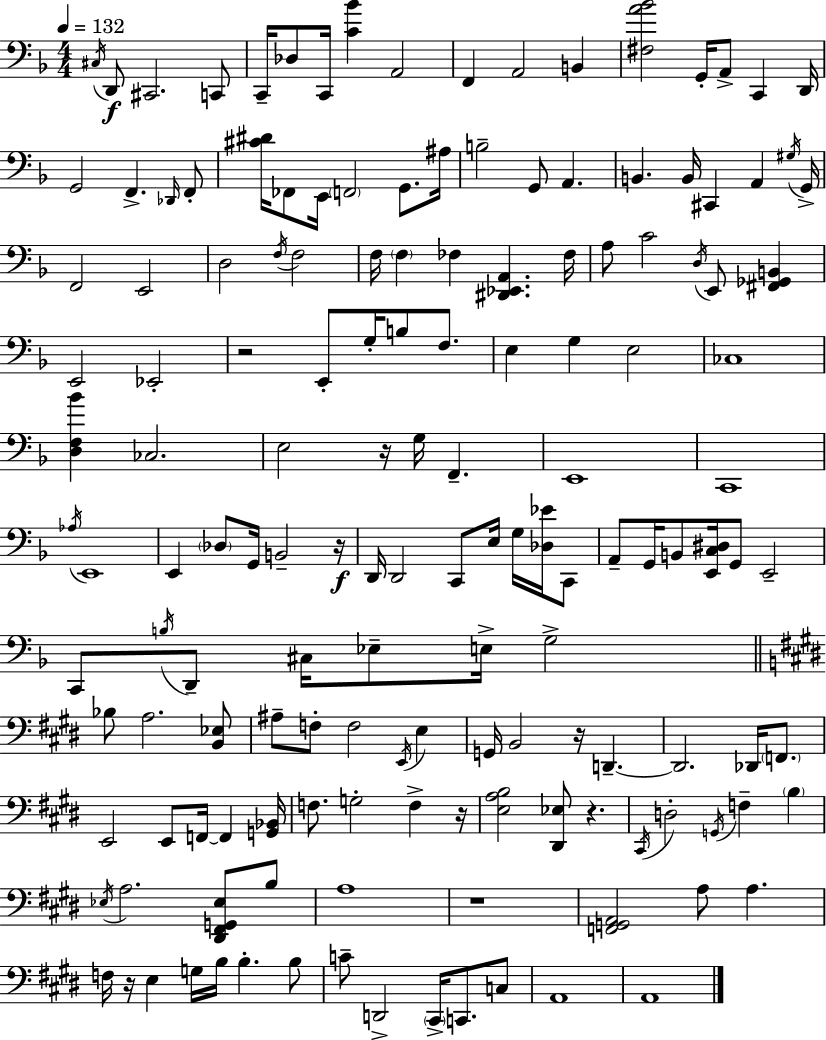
X:1
T:
M:4/4
L:1/8
Q:1/4=132
K:Dm clef=bass
{/^C,/2} !f!D,, ^C,,6 =C,, | !tenuto!C,,/2 _D, C,,/2 [CB]2 A,,4 | F,,2 A,,4 =B,,2 | [^F,AB]4 .G,,/2 !accent!A,, C,,2 D,,/2 |
G,,4 !accent!F,,3 {_D,,/2} .F,, | [^C^D]/2 _F,, E,,/2 =F,,4 G,,3/2 ^A,/2 | !tenuto!=B,4 G,, A,,3 | =B,,3 =B,,/2 ^C,,2 A,,2 {/^G,/2} !accent!=G,,/2 |
F,,4 E,,4 | D,4 {/F,/2} F,4 | F,/2 F,2 _F,2 [^D,,_E,,A,,]3 _F,/2 | A, C4 {/D,/2} E,, [^F,,_G,,=B,,]2 |
E,,4 ._E,,4 | z4 .E,, .G,/2 =B, F,3/2 | E,2 G,2 E,4 | _C,8 |
[D,F,B]2 _C,6 | E,4 z/2 G,/2 !tenuto!F,,3 | E,,8 | C,,8 |
{/_A,/2} E,,8 | E,,2 _D, G,,/2 !tenuto!=B,,4 !f!z/2 | D,,/2 D,,4 C,, E,/2 G,/2 [_D,_E]/2 C,, | !tenuto!A,, G,,/2 =B,, [E,,C,^D,]/2 G,, !tenuto!E,,4 |
C,, {/=B,/2} !tenuto!D,, ^C,/2 !tenuto!_E, !accent!=E,/2 !accent!G,4 ||
K:E clef=bass
_B, A,6 [=B,,_E,] | !tenuto!^A, .=F, =F,4 {/E,,/2} E,2 | =G,,/2 B,,4 z/2 !tenuto!=D,,3- | =D,,6 _D,,/2 =F,,3/2 |
E,,4 E,, =F,,/2- =F,,2 [=G,,_B,,]/2 | =F,3/2 .=G,4 !accent!=F,2 z/2 | [E,A,B,]4 [D,,_E,] z3 | {/C,,/2} .=D,4 {/=G,,/2} !tenuto!=F,2 B,2 |
{/_E,/2} A,6 [D,,F,,=G,,_E,] B, | A,8 | z8 | [=F,,=G,,A,,]4 A, A,3 |
=F,/2 z/2 E,2 =G,/2 B,/2 .B,3 B, | !tenuto!=C !accent!=D,,4 !accent!^C,,/2 =C,,3/2 =C, | A,,8 | A,,8 |]